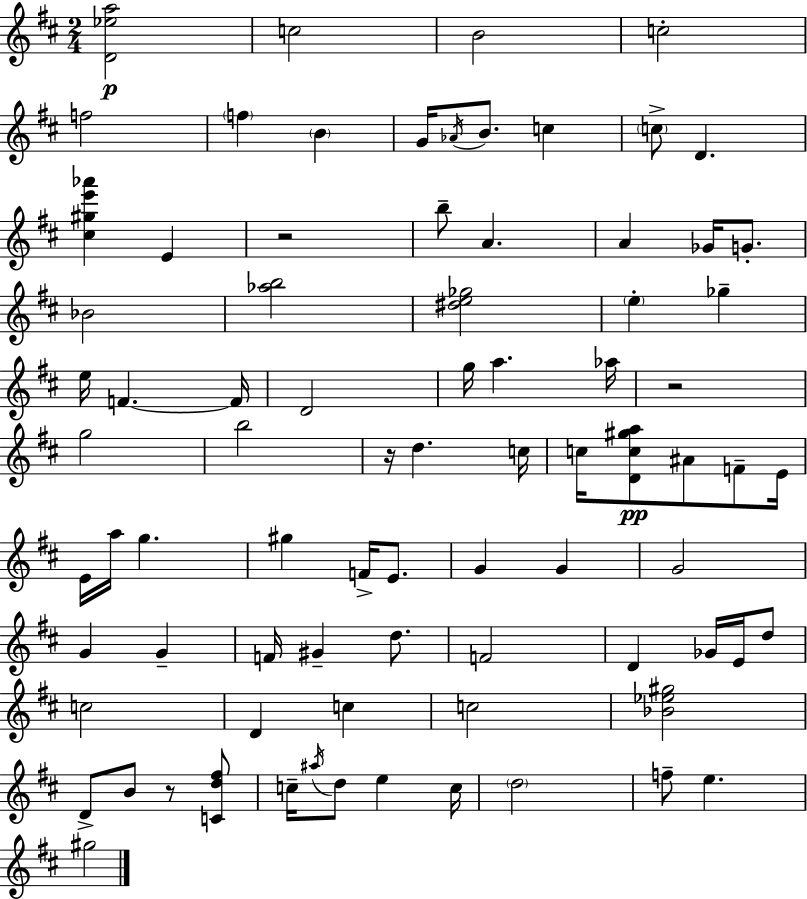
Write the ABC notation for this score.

X:1
T:
M:2/4
L:1/8
K:D
!p![D_ea]4 | =c4 | B4 | .=c4 |
=f4 | =f2 B2 | G/2 {/_A/2} B3/2 =c2 | !accent!=c D3 |
[c^ge'_a']2 E2 | z4 | !tenuto!b A3 | A2 _G/2 .=G3/2 |
_B4 | [_ab]4 | [^de_g]4 | .e2 !tenuto!_g2 |
e/2 =F3- =F/2 | D4 | g/2 a3 _a/2 | z4 |
g4 | b4 | z/2 d3 =c/2 | =c/2 !pp![D=c^ga] ^A !tenuto!=F E/2 |
E/2 a/2 g3 | ^g2 !accent!=F/2 E3/2 | G2 G2 | G4 |
G2 !tenuto!G2 | =F/2 !tenuto!^G2 d3/2 | =F4 | D2 _G/2 E/2 d |
=c4 | D2 =c2 | =c4 | [_B_e^g]4 |
!accent!D B z [=Cdf] | !tenuto!=c/2 {/^a/2} d e2 =c/2 | d4 | !tenuto!=f e3 |
^g4 |]